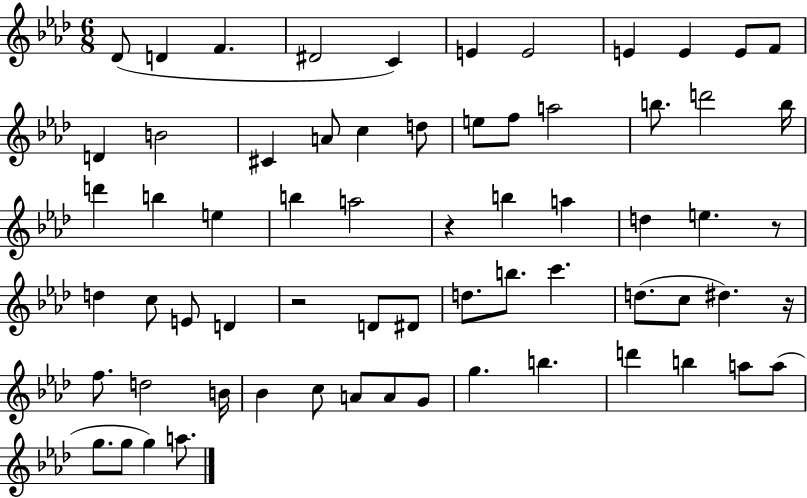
X:1
T:
M:6/8
L:1/8
K:Ab
(D =D2 F3 | ^D4 C2) | =E2 =E4 | =E2 =E2 =E F |
=D2 =B4 | ^C2 =A =c2 =d | =e f =a4 | =b3/2 =d'4 =b/2 |
=d'2 =b2 =e2 | =b2 =a4 | z2 =b2 =a2 | =d2 =e3 z |
=d2 c =E =D2 | z4 =D ^D | =d3/2 =b3/2 c'3 | (=d3/2 c ^d3) z/2 |
f3/2 =d4 =B/2 | B2 c =A =A G | g3 =b3 | =d'2 =b2 =a (=a |
g3/2 g g2) =a3/2 |]